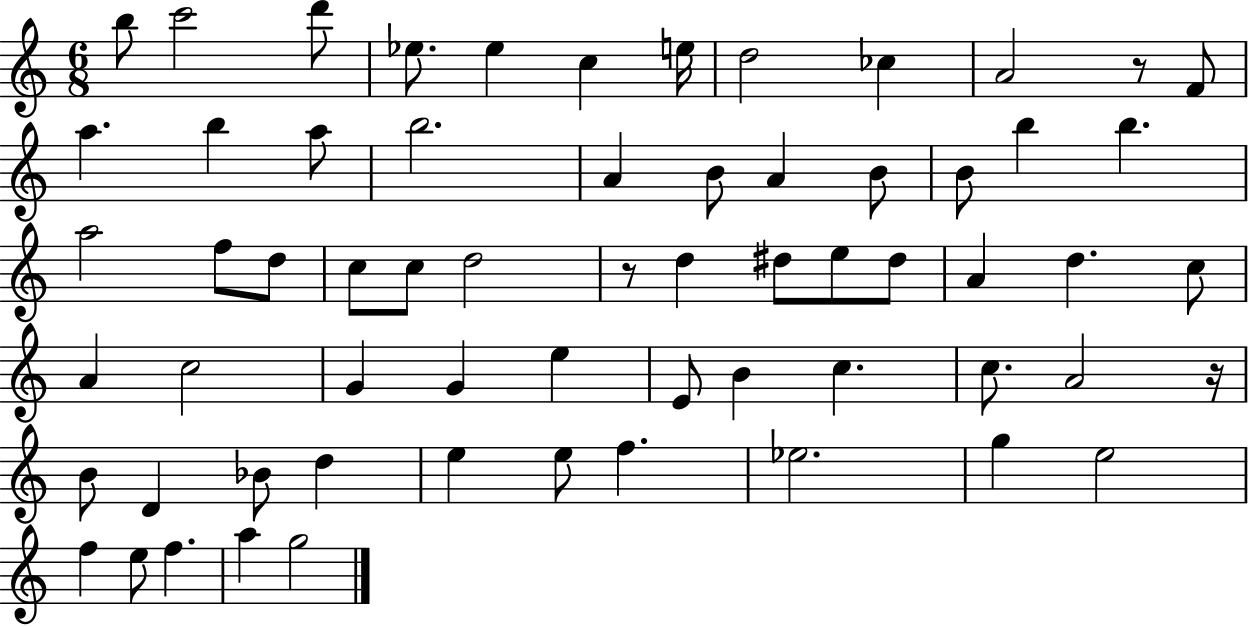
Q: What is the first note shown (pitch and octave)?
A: B5